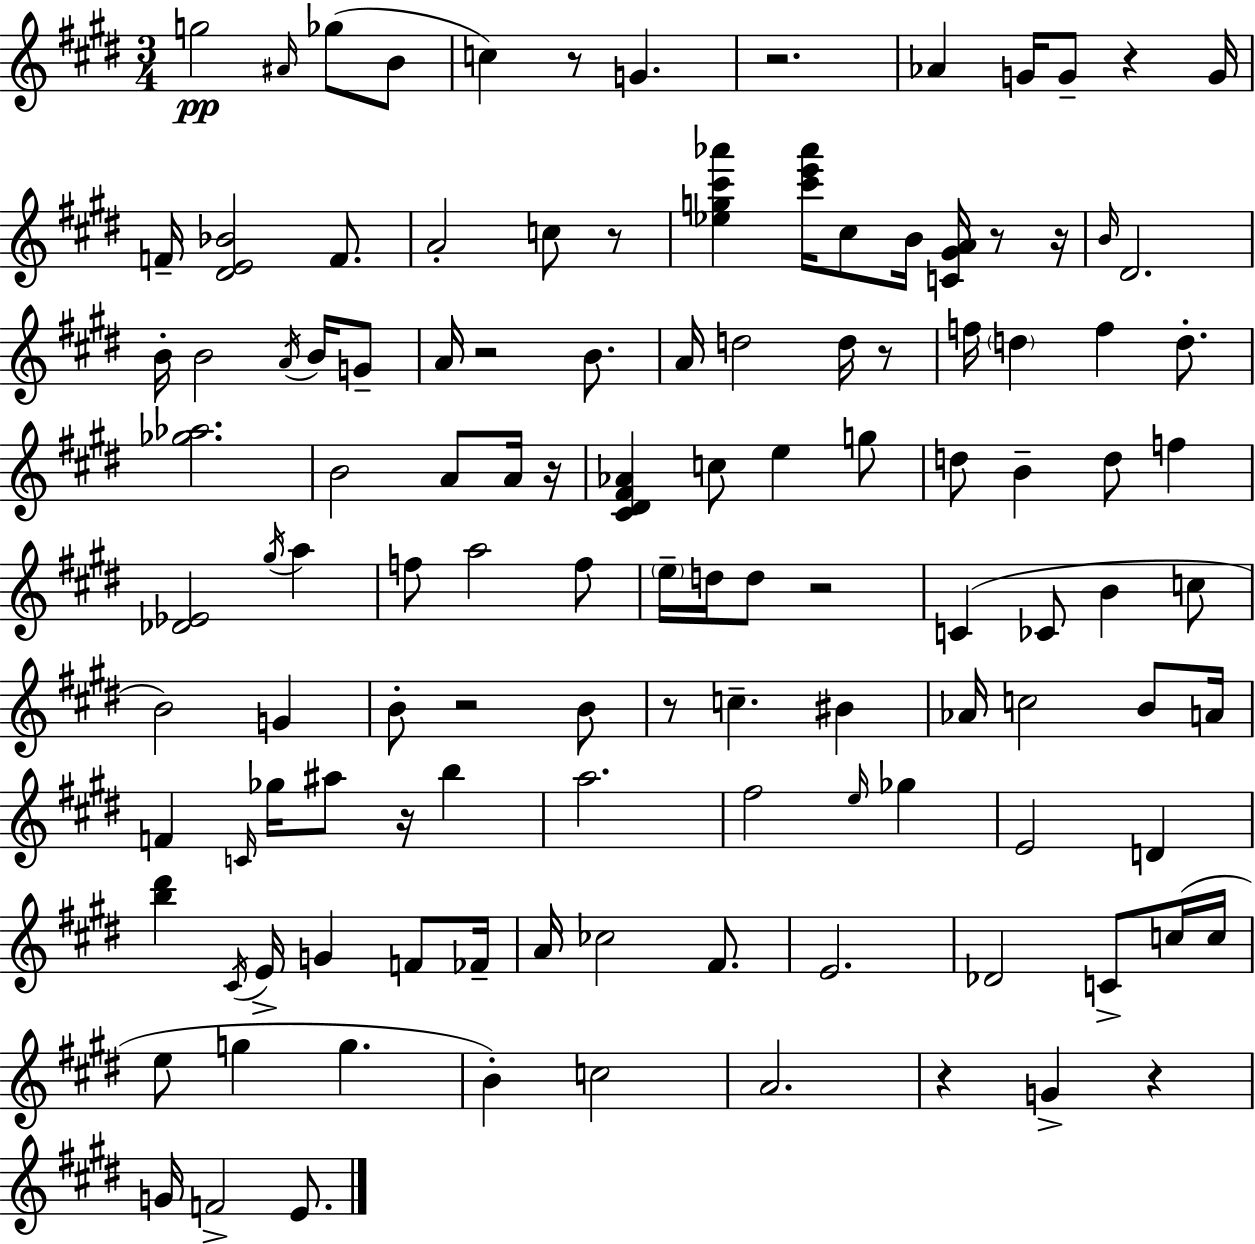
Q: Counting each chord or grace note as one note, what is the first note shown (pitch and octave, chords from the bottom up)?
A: G5